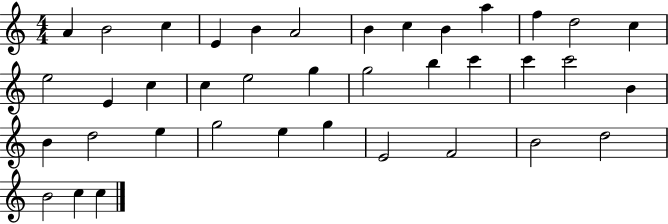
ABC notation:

X:1
T:
M:4/4
L:1/8
K:C
A2 B4 c2 | E2 B2 A4 | B2 c2 B2 a2 | f2 d4 c2 |
e4 E2 c2 | c2 e4 g2 | g4 b2 c'2 | c'2 c'4 B2 |
B2 d4 e2 | g4 e2 g2 | E4 F4 | B4 d4 |
B4 c2 c2 |]